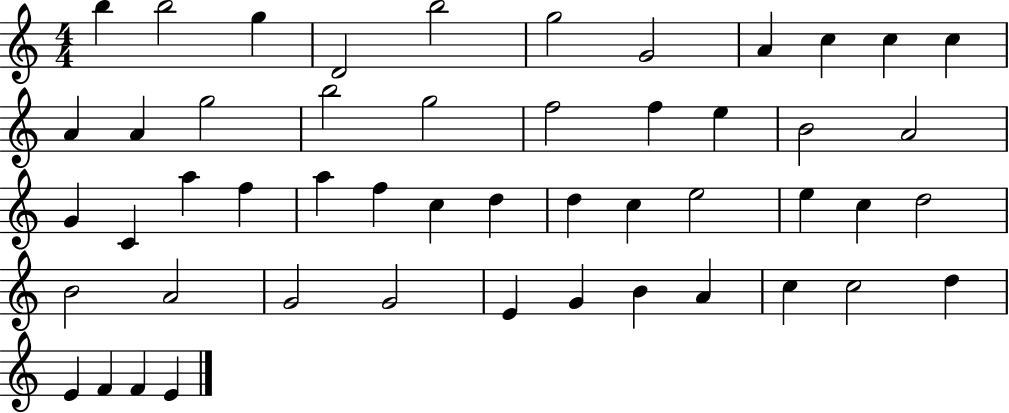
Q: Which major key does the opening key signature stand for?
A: C major